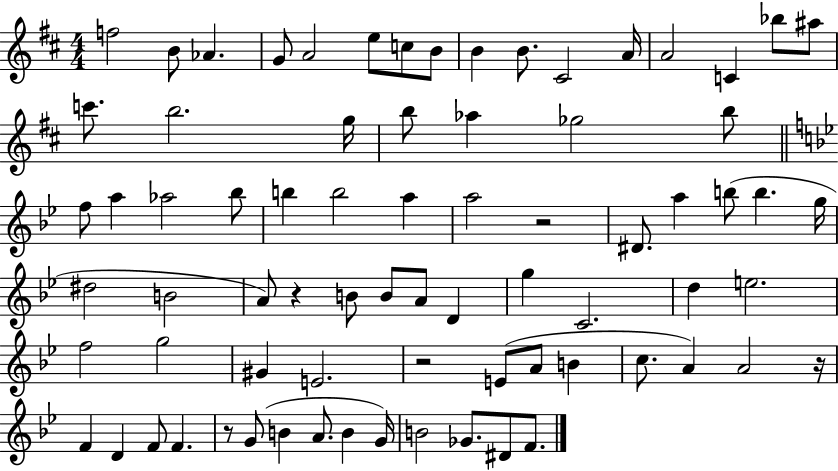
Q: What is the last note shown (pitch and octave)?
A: F4